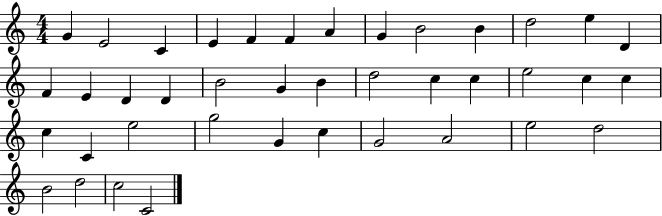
X:1
T:
M:4/4
L:1/8
K:C
G2 E4 C2 | E2 F2 F2 A2 | G2 B4 B2 | d4 e2 D2 |
F2 E2 D2 D2 | B4 G2 B2 | d4 c2 c2 | e4 c2 c2 |
c2 C2 e4 | g4 G2 c2 | G4 A4 | e4 d4 |
B4 d4 | c4 C4 |]